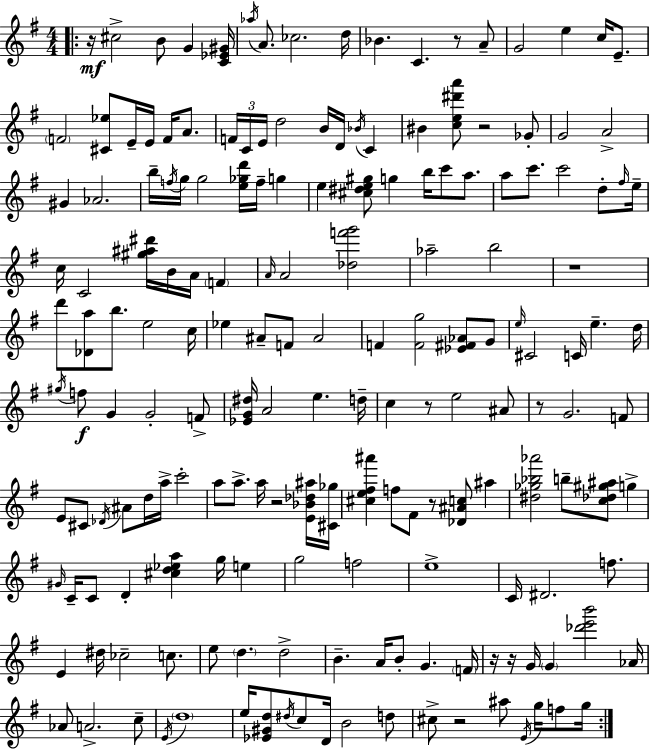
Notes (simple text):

R/s C#5/h B4/e G4/q [C4,Eb4,G#4]/s {Ab5/s} A4/e. Cb5/h. D5/s Bb4/q. C4/q. R/e A4/e G4/h E5/q C5/s E4/e. F4/h [C#4,Eb5]/e E4/s E4/s F4/s A4/e. 3(F4/s C4/s E4/s) D5/h B4/s D4/s {Bb4/s} C4/q B#4/q [C5,E5,D#6,A6]/e R/h Gb4/e G4/h A4/h G#4/q Ab4/h. B5/s {F5/s} G5/s G5/h [E5,Gb5,D6]/s F5/s G5/q E5/q [C#5,D#5,E5,G#5]/e G5/q B5/s C6/e A5/e. A5/e C6/e. C6/h D5/e {F#5/s} E5/s C5/s C4/h [G#5,A#5,D#6]/s B4/s A4/s F4/q {A4/s} A4/h [Db5,F6,G6]/h Ab5/h B5/h R/w D6/e [Db4,A5]/e B5/e. E5/h C5/s Eb5/q A#4/e F4/e A#4/h F4/q [F4,G5]/h [Eb4,F#4,Ab4]/e G4/e {E5/s} C#4/h C4/s E5/q. D5/s {G#5/s} F5/e G4/q G4/h F4/e [Eb4,G4,D#5]/s A4/h E5/q. D5/s C5/q R/e E5/h A#4/e R/e G4/h. F4/e E4/e C#4/e {Db4/s} A#4/e D5/s A5/s C6/h A5/e A5/e. A5/s R/h [E4,Bb4,Db5,A#5]/s [C#4,Gb5]/s [C#5,E5,F#5,A#6]/q F5/e F#4/e R/e [Db4,A#4,C5]/e A#5/q [D#5,Gb5,Bb5,Ab6]/h B5/e [C5,Db5,G#5,A#5]/e G5/q {G#4/s} C4/s C4/e D4/q [C#5,D5,Eb5,A5]/q G5/s E5/q G5/h F5/h E5/w C4/s D#4/h. F5/e. E4/q D#5/s Cb5/h C5/e. E5/e D5/q. D5/h B4/q. A4/s B4/e G4/q. F4/s R/s R/s G4/s G4/q [Db6,E6,B6]/h Ab4/s Ab4/e A4/h. C5/e {E4/s} D5/w E5/s [Eb4,G#4,D5]/e {D#5/s} C5/e D4/s B4/h D5/e C#5/e R/h A#5/e {E4/s} G5/s F5/e G5/s